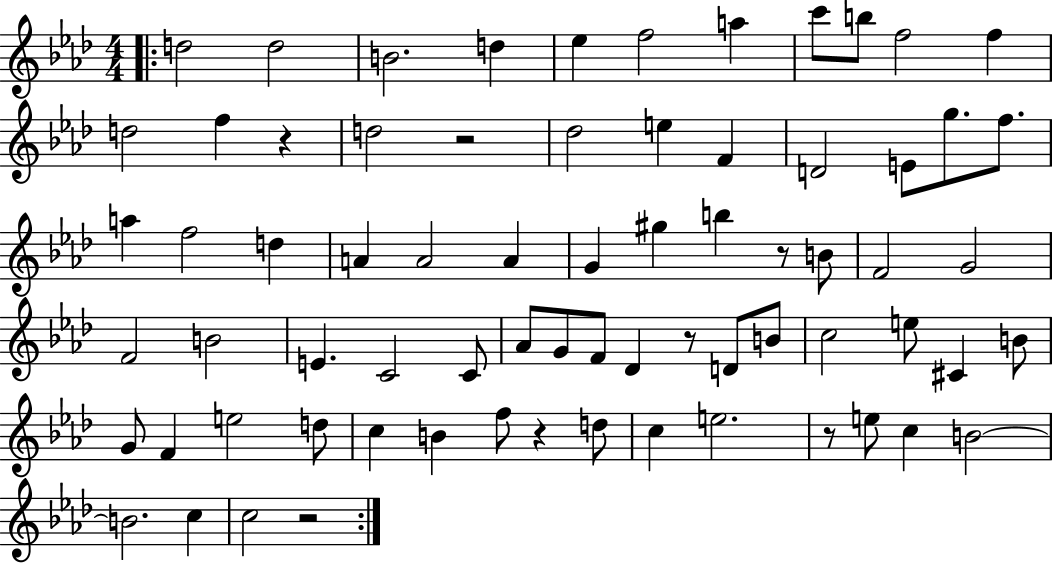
{
  \clef treble
  \numericTimeSignature
  \time 4/4
  \key aes \major
  \repeat volta 2 { \bar ".|:" d''2 d''2 | b'2. d''4 | ees''4 f''2 a''4 | c'''8 b''8 f''2 f''4 | \break d''2 f''4 r4 | d''2 r2 | des''2 e''4 f'4 | d'2 e'8 g''8. f''8. | \break a''4 f''2 d''4 | a'4 a'2 a'4 | g'4 gis''4 b''4 r8 b'8 | f'2 g'2 | \break f'2 b'2 | e'4. c'2 c'8 | aes'8 g'8 f'8 des'4 r8 d'8 b'8 | c''2 e''8 cis'4 b'8 | \break g'8 f'4 e''2 d''8 | c''4 b'4 f''8 r4 d''8 | c''4 e''2. | r8 e''8 c''4 b'2~ | \break b'2. c''4 | c''2 r2 | }
}